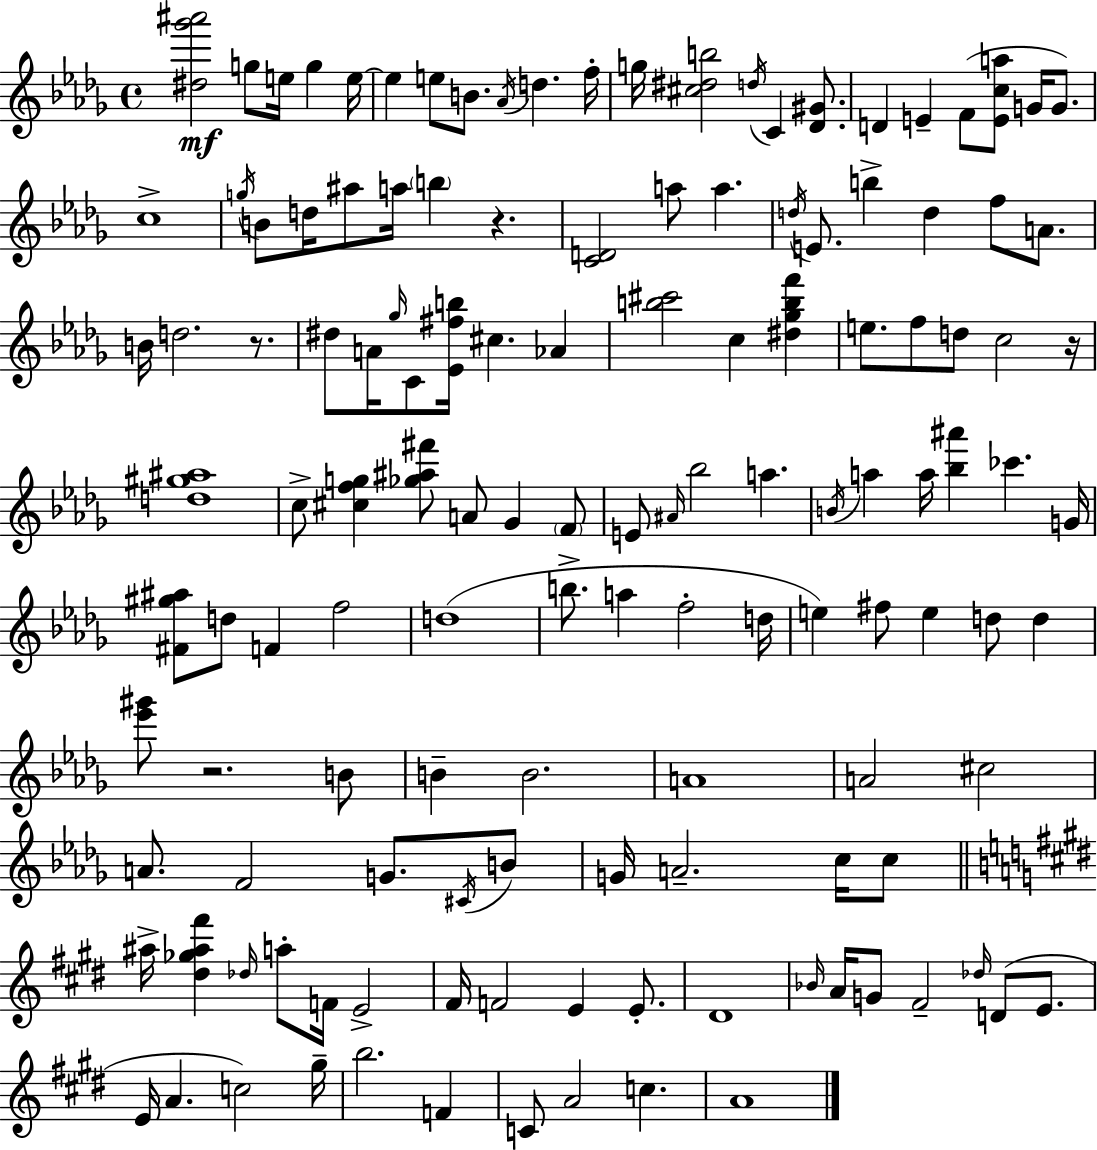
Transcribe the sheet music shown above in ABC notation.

X:1
T:
M:C
L:1/8
K:Bbm
!mf![^dg'^a']4 =g =e/2 =g2 =e/2- | =e2 =e =B3/2 {/A/2} =d3 .f/2 | =g/2 [^c^d=b]4 {/=d/2} =C2 [_D^G]3/2 | =D2 !tenuto!=E2 (F [=Ec=a] =G/2 =G3/2) |
!accent!c8 | {/=g/2} =B =d/2 ^a =a/2 =b2 z3 | [C=D]4 =a =a3 | {/=d/2} =E3/2 !accent!=b2 =d2 f =A3/2 |
=B/2 =d6 z3/2 | ^d =A/2 {g/2} C [E^f=b]/2 ^c3 _A2 | [=b^c']4 =c2 [^dg=bf']2 | =e3/2 f =d c4 z/2 |
[=d^g^a]8 | !accent!c [^cf=g]2 [_g^a^f'] =A _G2 =F | =E {^A/2} b4 =a3 | {/=B/2} =a2 =a/2 [_b^a']2 _c'3 =G/2 |
[^F^g^a] =d =F2 =f4 | (=d8 | !accent!=b3/2 =a2 .f4 =d/2 | =e2) ^f =e2 =d =d2 |
[e'^g'] z6 =B | !tenuto!=B2 =B6 | =A8 | =A4 ^c4 |
=A3/2 F4 =G3/2 {/^C/2} =B | =G/2 !tenuto!=A6 c/2 c ||
K:E
!accent!^a/2 [d_g^af']2 {_d/2} .=a =F/2 !accent!E4 | F/2 =F4 E2 .E3/2 | D8 | {_B/2} A/2 =G !tenuto!F4 {_d/2} (=D E3/2 |
E/2 A3 =c4) !tenuto!g/2 | b6 =F2 | =C A4 =c3 | A8 |]